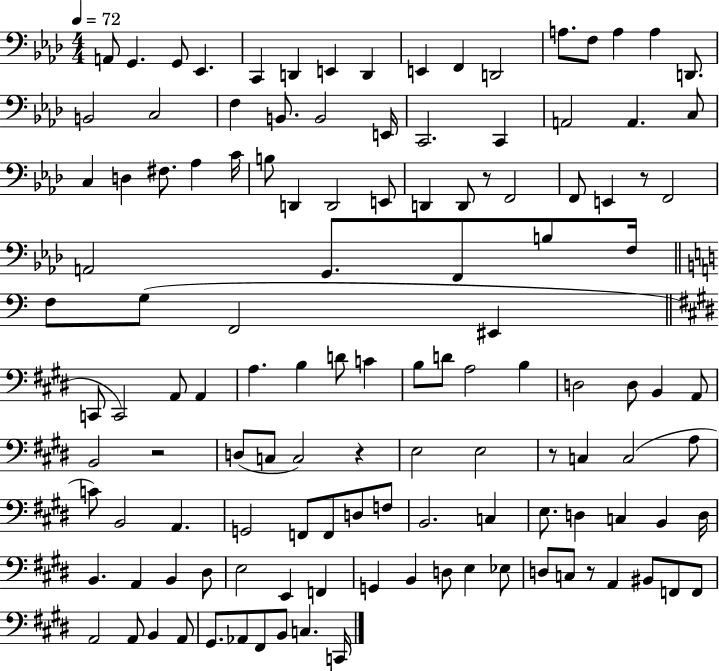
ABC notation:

X:1
T:
M:4/4
L:1/8
Q:1/4=72
K:Ab clef=bass
=A,, G,,3 G,, E,,3 | C,,2 =D,,2 =E,,2 =D,,2 | =E,,2 F,,2 =D,,4 | =A,3/2 F, =A,2 =A,2 =D,,3/2 |
=B,,4 C,4 | F,2 =B,,3/2 =B,,4 =E,,/2 | C,,6 C,,2 | =A,,4 =A,,3 C, |
C,2 =D,2 ^F,3/2 A,2 C/2 | =B, =D,,2 =D,,4 =E,, | =D,,2 =D,, z F,,4 | F,, =E,,2 z F,,4 |
=A,,4 G,,3/2 F,, =B, F,/2 ||
K:Am clef=bass
F, (G, F,,4 ^E,,2 ||
K:E clef=bass
=C,, =C,,4) A,, A,,2 | A,3 B,2 =D =C2 | B, =D A,4 B,2 | =D,4 =D, B,,2 A,, |
B,,4 z4 | (=D, =C, =C,4) z2 | E,4 E,4 | z =C,2 (=C,4 A, |
=C) B,,4 A,,3 | =G,,4 =F,, =F,, =D, =F, | B,,6 =C,2 | E,3/2 =D,2 =C,2 B,,2 =D,/2 |
B,,3 A,,2 B,,2 D, | E,4 E,,2 =F,,2 | =G,,2 B,,2 =D, E,2 _E, | =D, =C, z A,,2 ^B,, =F,, =F,, |
A,,4 A,, B,,2 A,, | G,,3/2 _A,, F,, B,, =C,3 =C,,/2 |]